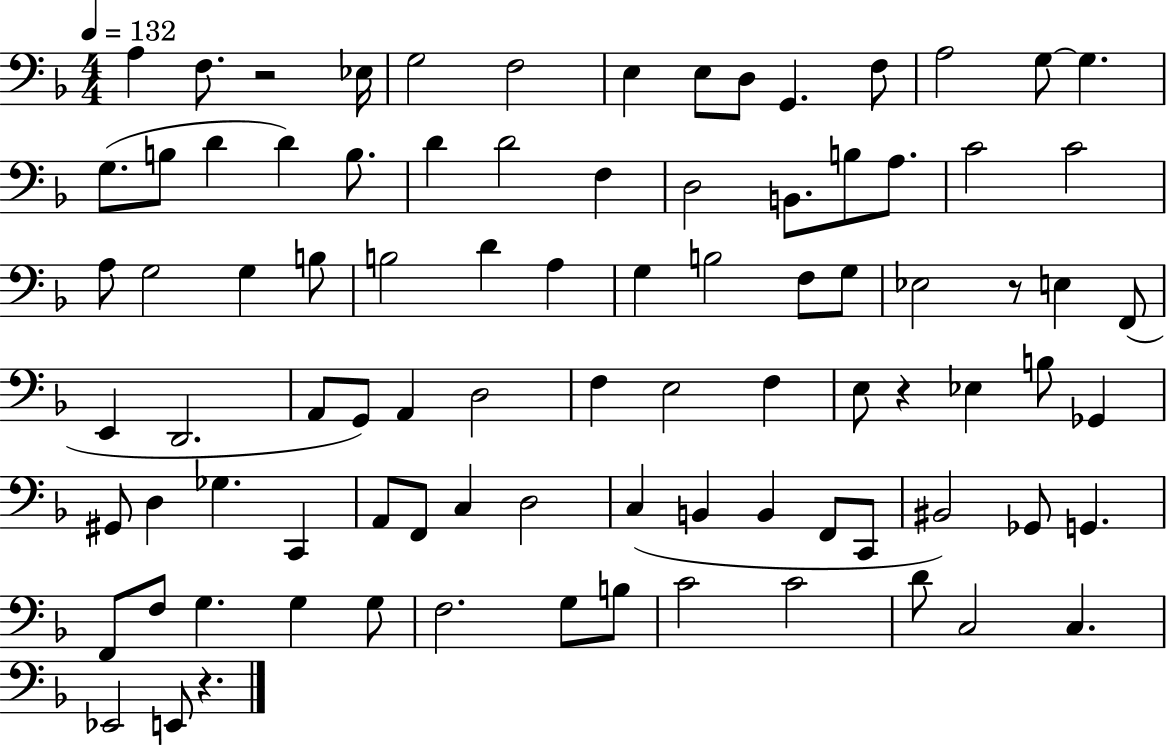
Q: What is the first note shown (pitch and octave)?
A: A3